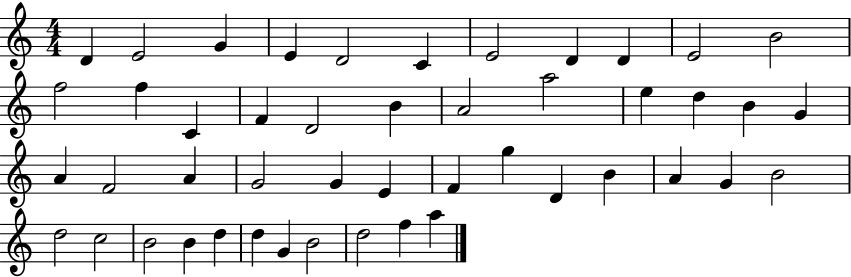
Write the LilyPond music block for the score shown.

{
  \clef treble
  \numericTimeSignature
  \time 4/4
  \key c \major
  d'4 e'2 g'4 | e'4 d'2 c'4 | e'2 d'4 d'4 | e'2 b'2 | \break f''2 f''4 c'4 | f'4 d'2 b'4 | a'2 a''2 | e''4 d''4 b'4 g'4 | \break a'4 f'2 a'4 | g'2 g'4 e'4 | f'4 g''4 d'4 b'4 | a'4 g'4 b'2 | \break d''2 c''2 | b'2 b'4 d''4 | d''4 g'4 b'2 | d''2 f''4 a''4 | \break \bar "|."
}